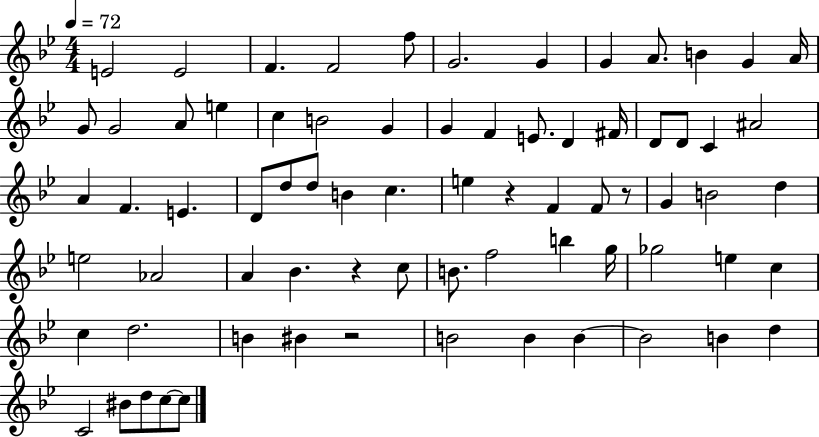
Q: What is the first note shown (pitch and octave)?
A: E4